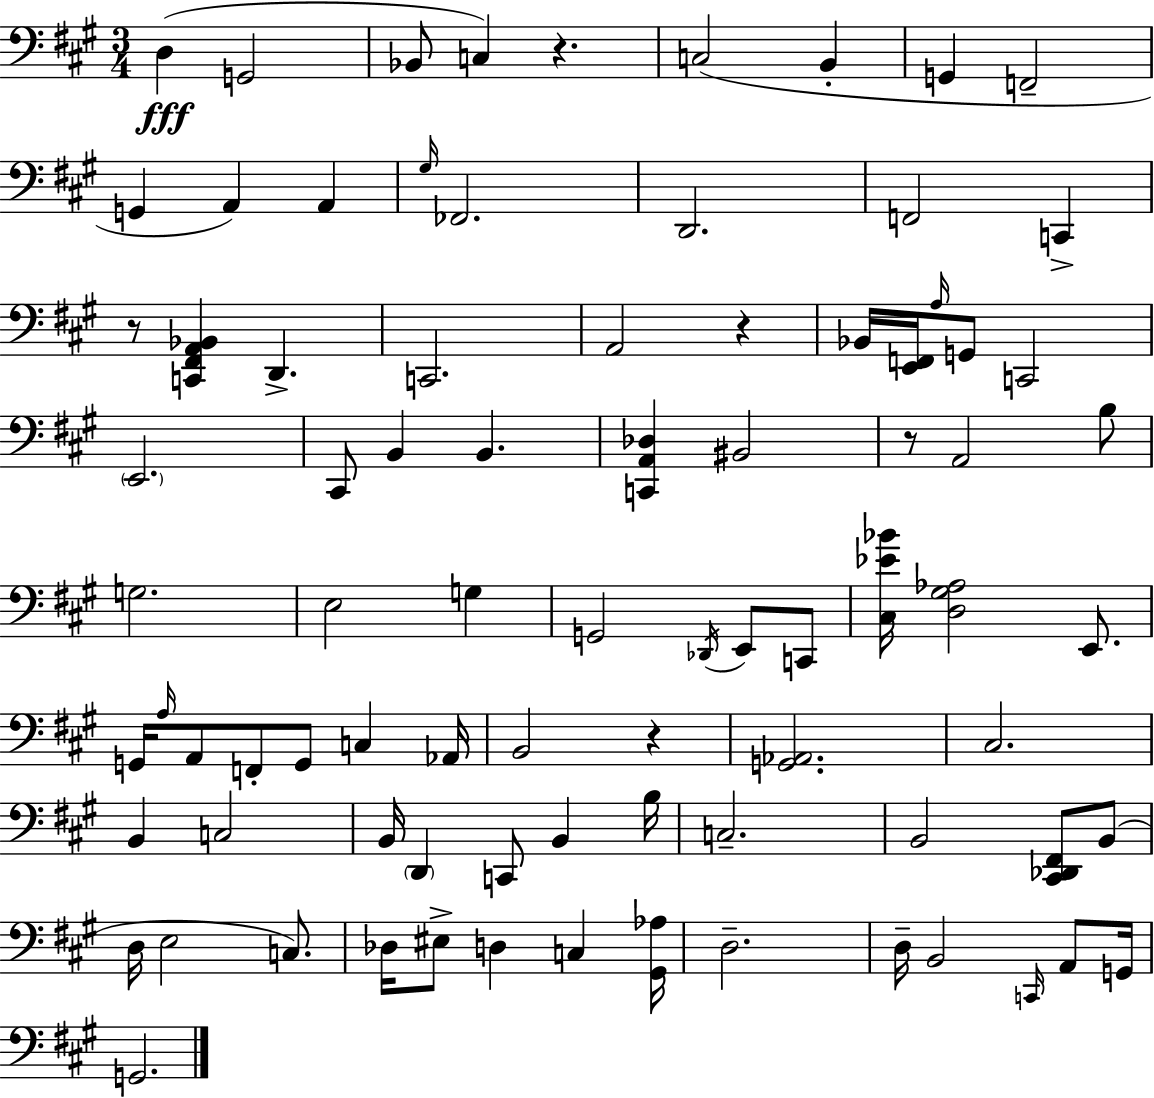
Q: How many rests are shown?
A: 5